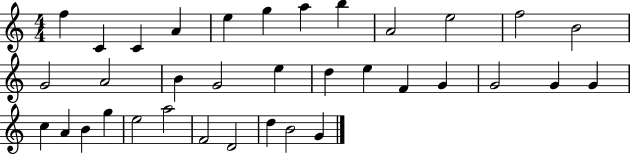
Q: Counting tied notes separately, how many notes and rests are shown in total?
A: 35